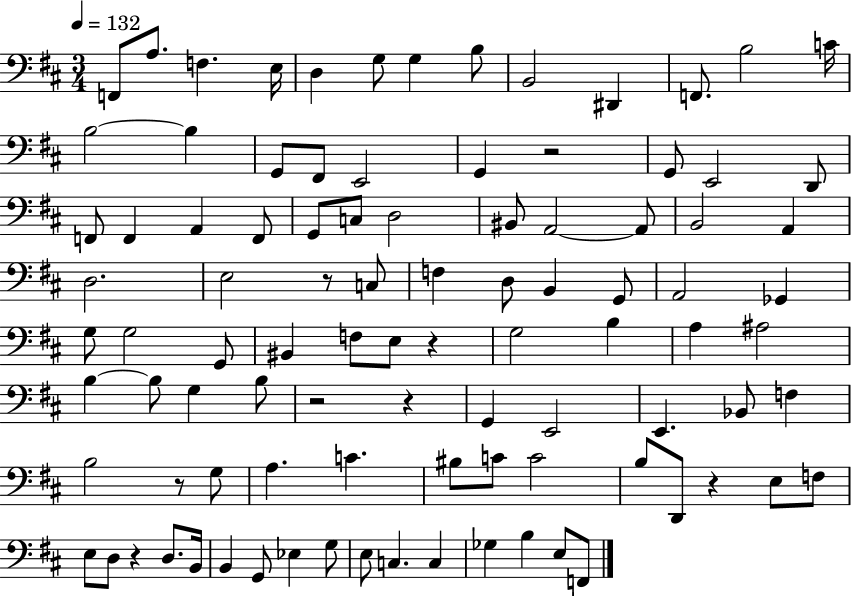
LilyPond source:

{
  \clef bass
  \numericTimeSignature
  \time 3/4
  \key d \major
  \tempo 4 = 132
  f,8 a8. f4. e16 | d4 g8 g4 b8 | b,2 dis,4 | f,8. b2 c'16 | \break b2~ b4 | g,8 fis,8 e,2 | g,4 r2 | g,8 e,2 d,8 | \break f,8 f,4 a,4 f,8 | g,8 c8 d2 | bis,8 a,2~ a,8 | b,2 a,4 | \break d2. | e2 r8 c8 | f4 d8 b,4 g,8 | a,2 ges,4 | \break g8 g2 g,8 | bis,4 f8 e8 r4 | g2 b4 | a4 ais2 | \break b4~ b8 g4 b8 | r2 r4 | g,4 e,2 | e,4. bes,8 f4 | \break b2 r8 g8 | a4. c'4. | bis8 c'8 c'2 | b8 d,8 r4 e8 f8 | \break e8 d8 r4 d8. b,16 | b,4 g,8 ees4 g8 | e8 c4. c4 | ges4 b4 e8 f,8 | \break \bar "|."
}